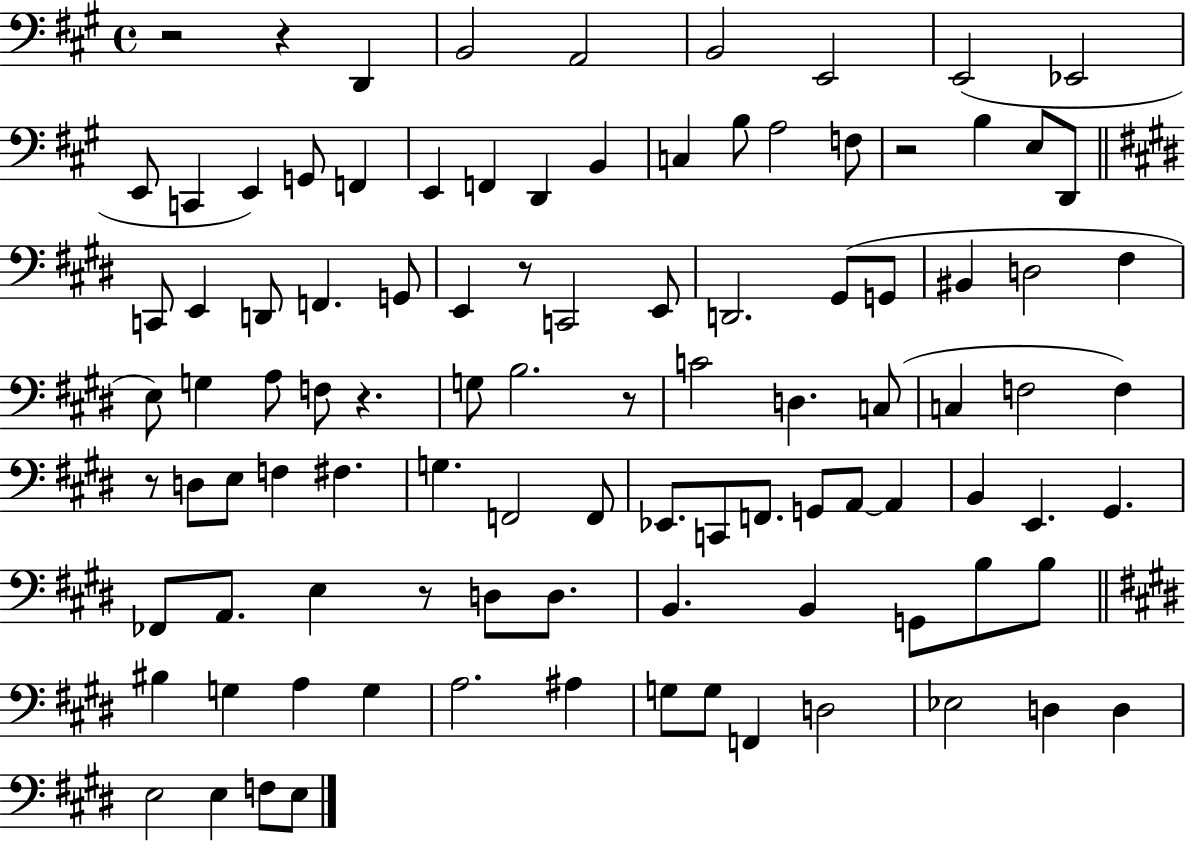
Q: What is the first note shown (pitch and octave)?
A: D2